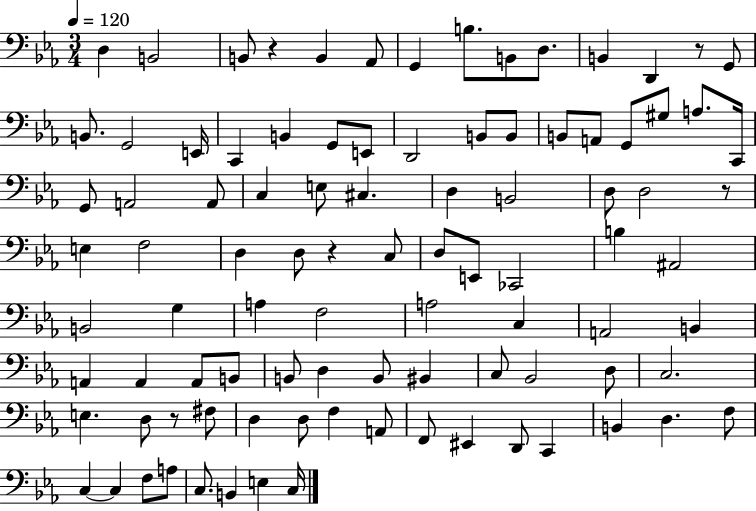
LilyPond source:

{
  \clef bass
  \numericTimeSignature
  \time 3/4
  \key ees \major
  \tempo 4 = 120
  d4 b,2 | b,8 r4 b,4 aes,8 | g,4 b8. b,8 d8. | b,4 d,4 r8 g,8 | \break b,8. g,2 e,16 | c,4 b,4 g,8 e,8 | d,2 b,8 b,8 | b,8 a,8 g,8 gis8 a8. c,16 | \break g,8 a,2 a,8 | c4 e8 cis4. | d4 b,2 | d8 d2 r8 | \break e4 f2 | d4 d8 r4 c8 | d8 e,8 ces,2 | b4 ais,2 | \break b,2 g4 | a4 f2 | a2 c4 | a,2 b,4 | \break a,4 a,4 a,8 b,8 | b,8 d4 b,8 bis,4 | c8 bes,2 d8 | c2. | \break e4. d8 r8 fis8 | d4 d8 f4 a,8 | f,8 eis,4 d,8 c,4 | b,4 d4. f8 | \break c4~ c4 f8 a8 | c8. b,4 e4 c16 | \bar "|."
}